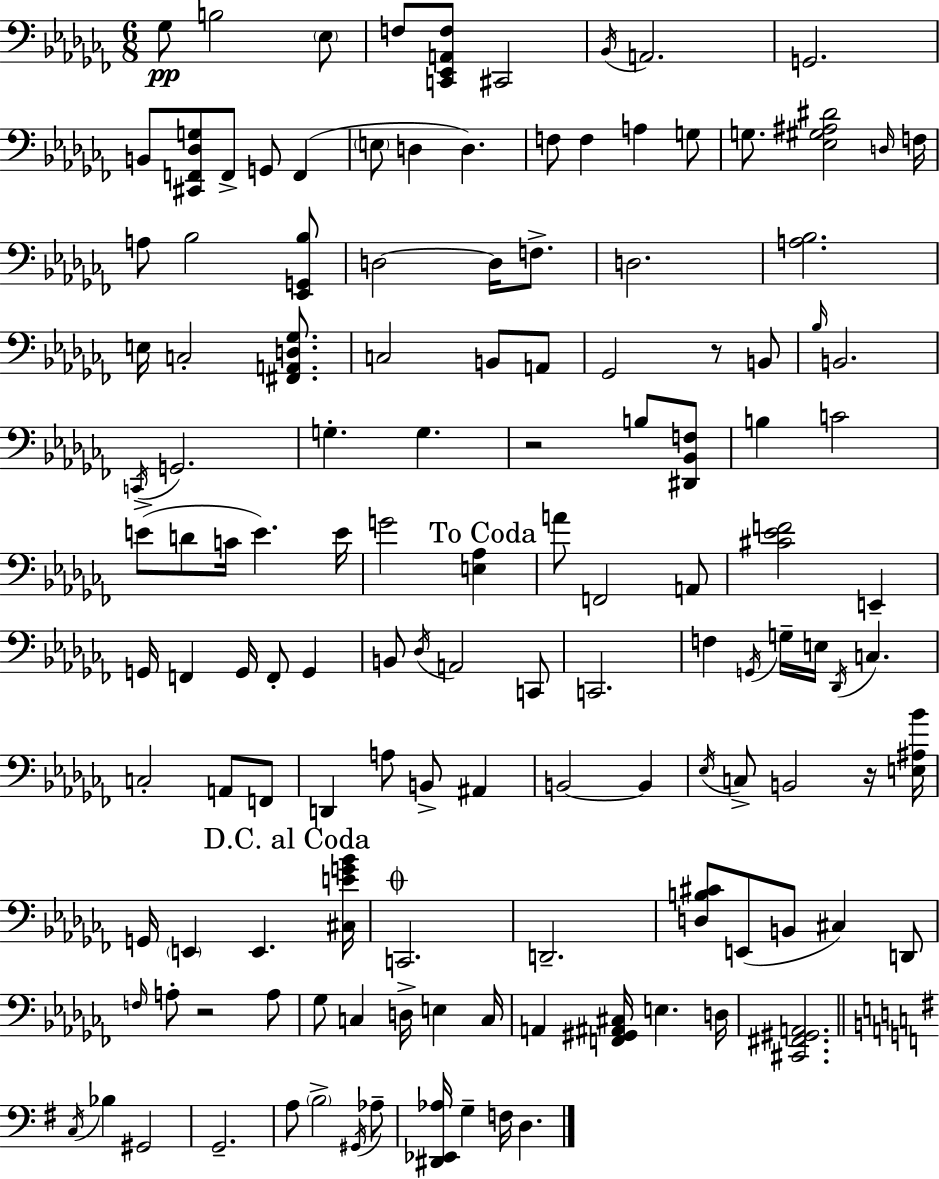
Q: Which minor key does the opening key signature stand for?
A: Ab minor